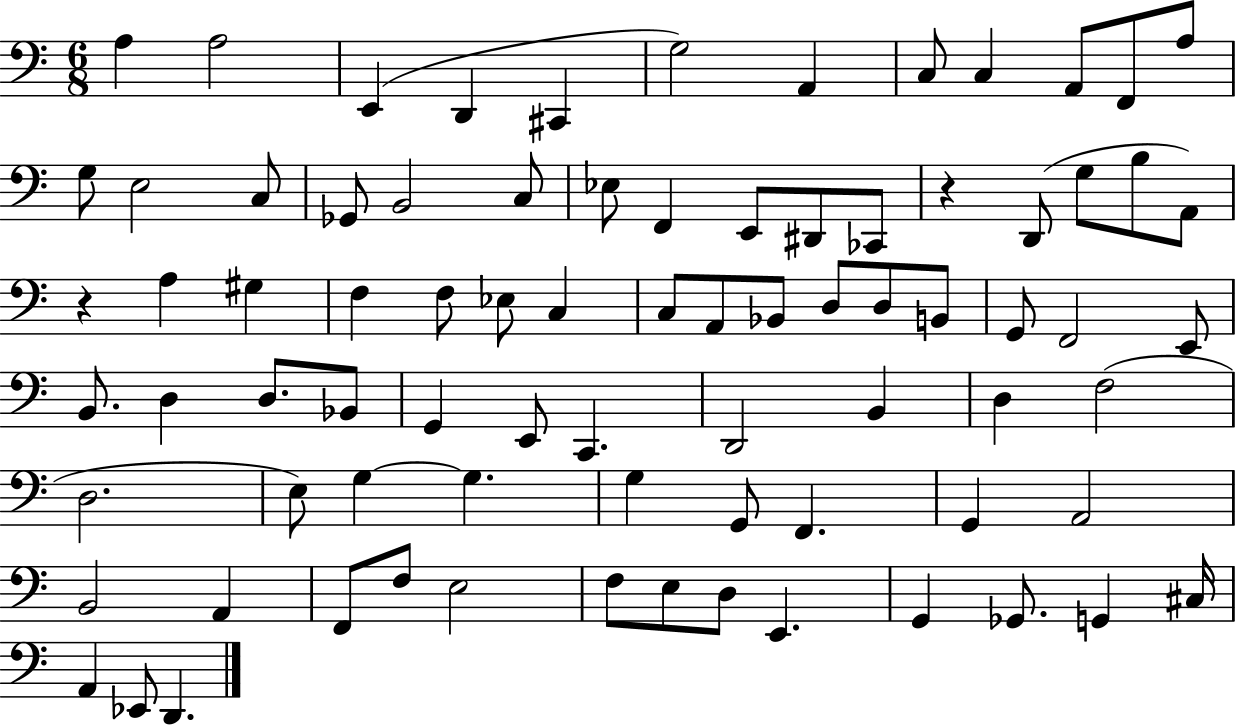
A3/q A3/h E2/q D2/q C#2/q G3/h A2/q C3/e C3/q A2/e F2/e A3/e G3/e E3/h C3/e Gb2/e B2/h C3/e Eb3/e F2/q E2/e D#2/e Cb2/e R/q D2/e G3/e B3/e A2/e R/q A3/q G#3/q F3/q F3/e Eb3/e C3/q C3/e A2/e Bb2/e D3/e D3/e B2/e G2/e F2/h E2/e B2/e. D3/q D3/e. Bb2/e G2/q E2/e C2/q. D2/h B2/q D3/q F3/h D3/h. E3/e G3/q G3/q. G3/q G2/e F2/q. G2/q A2/h B2/h A2/q F2/e F3/e E3/h F3/e E3/e D3/e E2/q. G2/q Gb2/e. G2/q C#3/s A2/q Eb2/e D2/q.